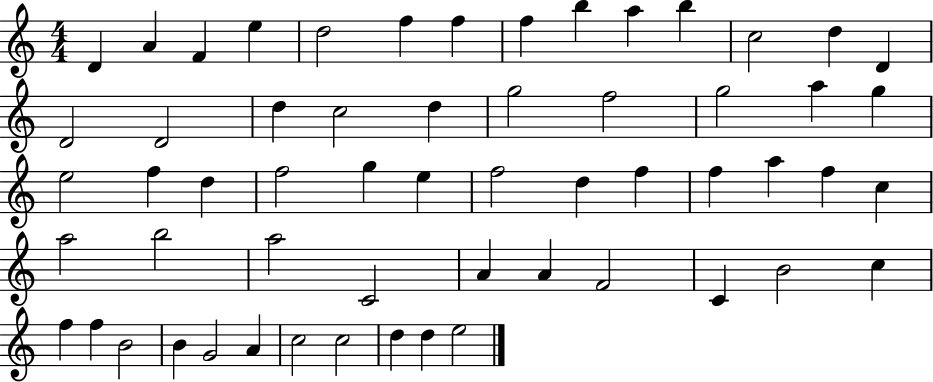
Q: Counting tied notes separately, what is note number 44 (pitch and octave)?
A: F4